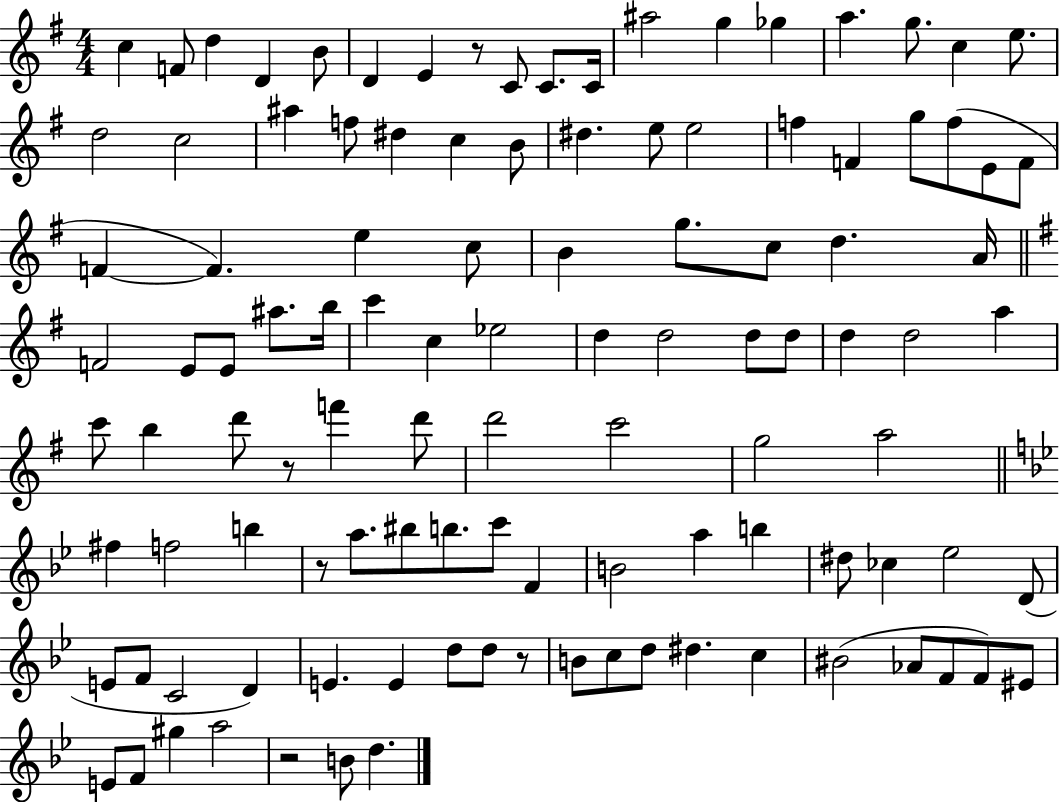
{
  \clef treble
  \numericTimeSignature
  \time 4/4
  \key g \major
  c''4 f'8 d''4 d'4 b'8 | d'4 e'4 r8 c'8 c'8. c'16 | ais''2 g''4 ges''4 | a''4. g''8. c''4 e''8. | \break d''2 c''2 | ais''4 f''8 dis''4 c''4 b'8 | dis''4. e''8 e''2 | f''4 f'4 g''8 f''8( e'8 f'8 | \break f'4~ f'4.) e''4 c''8 | b'4 g''8. c''8 d''4. a'16 | \bar "||" \break \key g \major f'2 e'8 e'8 ais''8. b''16 | c'''4 c''4 ees''2 | d''4 d''2 d''8 d''8 | d''4 d''2 a''4 | \break c'''8 b''4 d'''8 r8 f'''4 d'''8 | d'''2 c'''2 | g''2 a''2 | \bar "||" \break \key bes \major fis''4 f''2 b''4 | r8 a''8. bis''8 b''8. c'''8 f'4 | b'2 a''4 b''4 | dis''8 ces''4 ees''2 d'8( | \break e'8 f'8 c'2 d'4) | e'4. e'4 d''8 d''8 r8 | b'8 c''8 d''8 dis''4. c''4 | bis'2( aes'8 f'8 f'8) eis'8 | \break e'8 f'8 gis''4 a''2 | r2 b'8 d''4. | \bar "|."
}